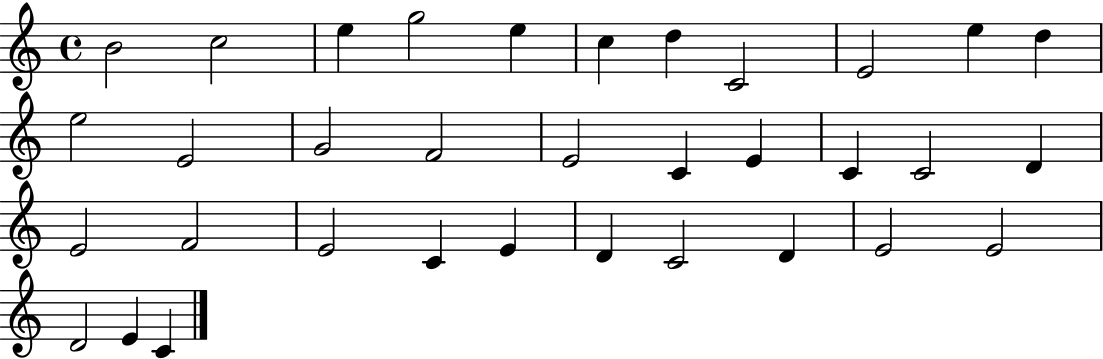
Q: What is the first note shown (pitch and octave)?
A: B4